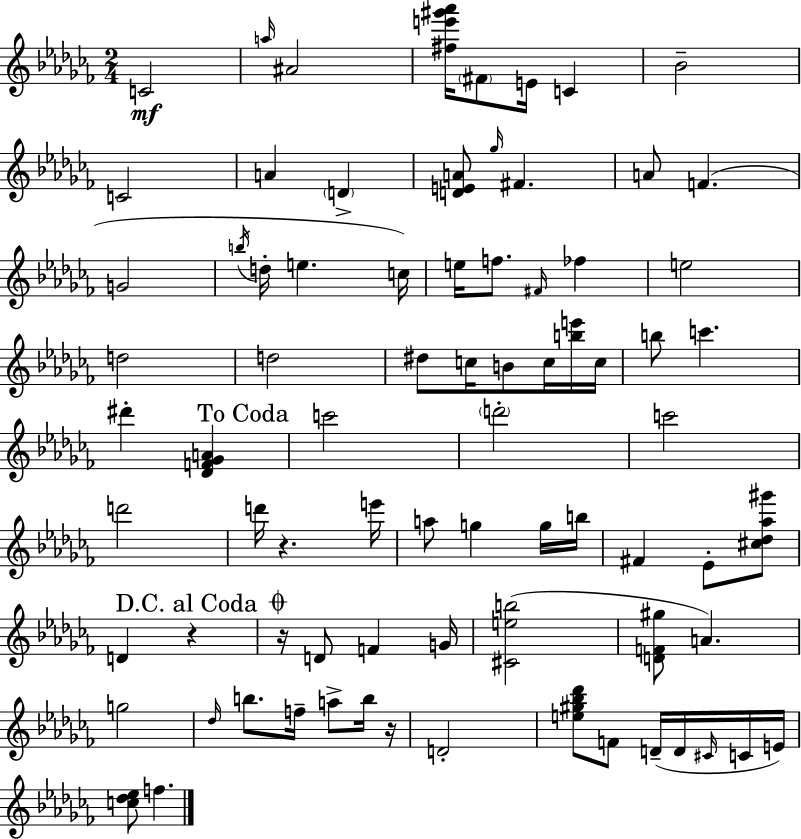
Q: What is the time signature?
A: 2/4